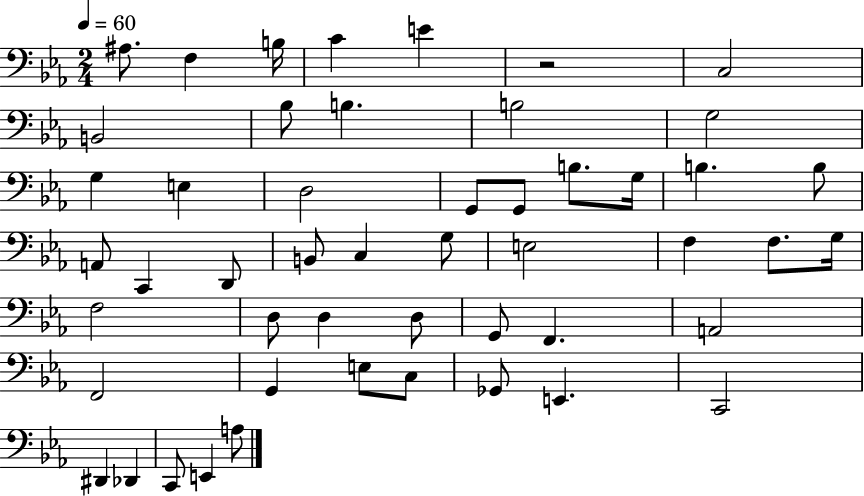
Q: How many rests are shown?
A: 1